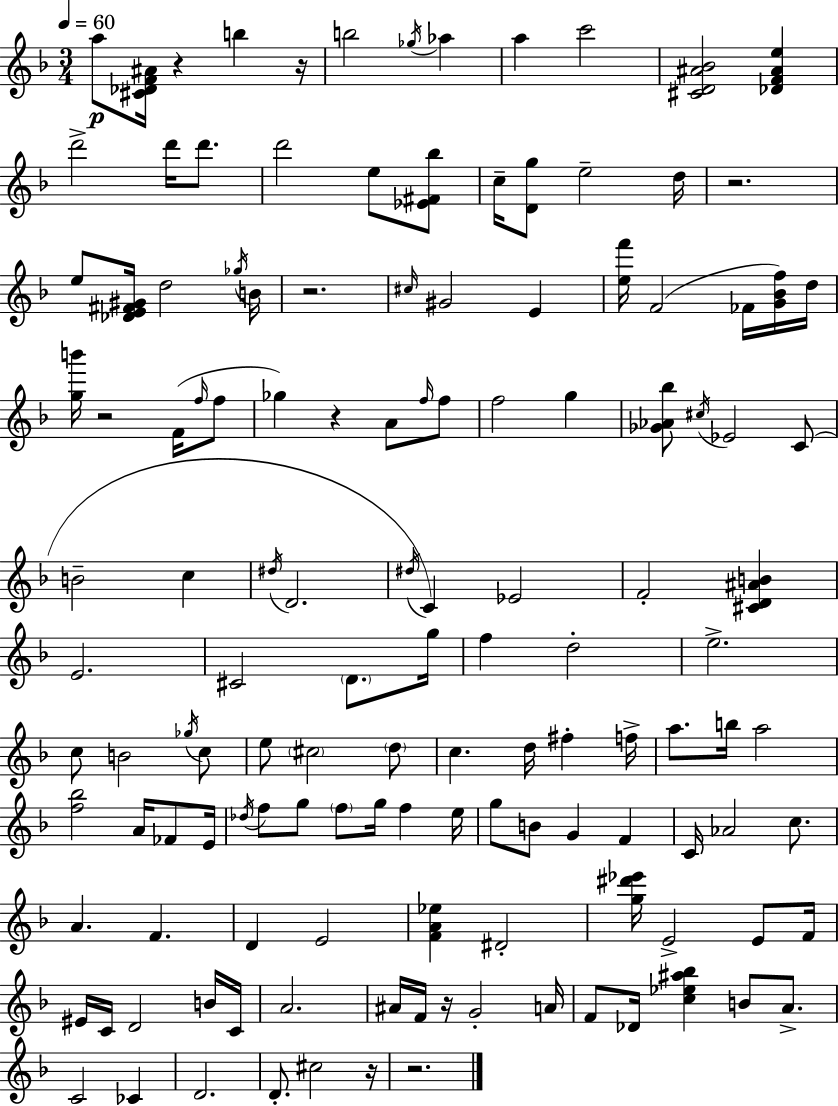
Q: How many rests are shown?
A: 9